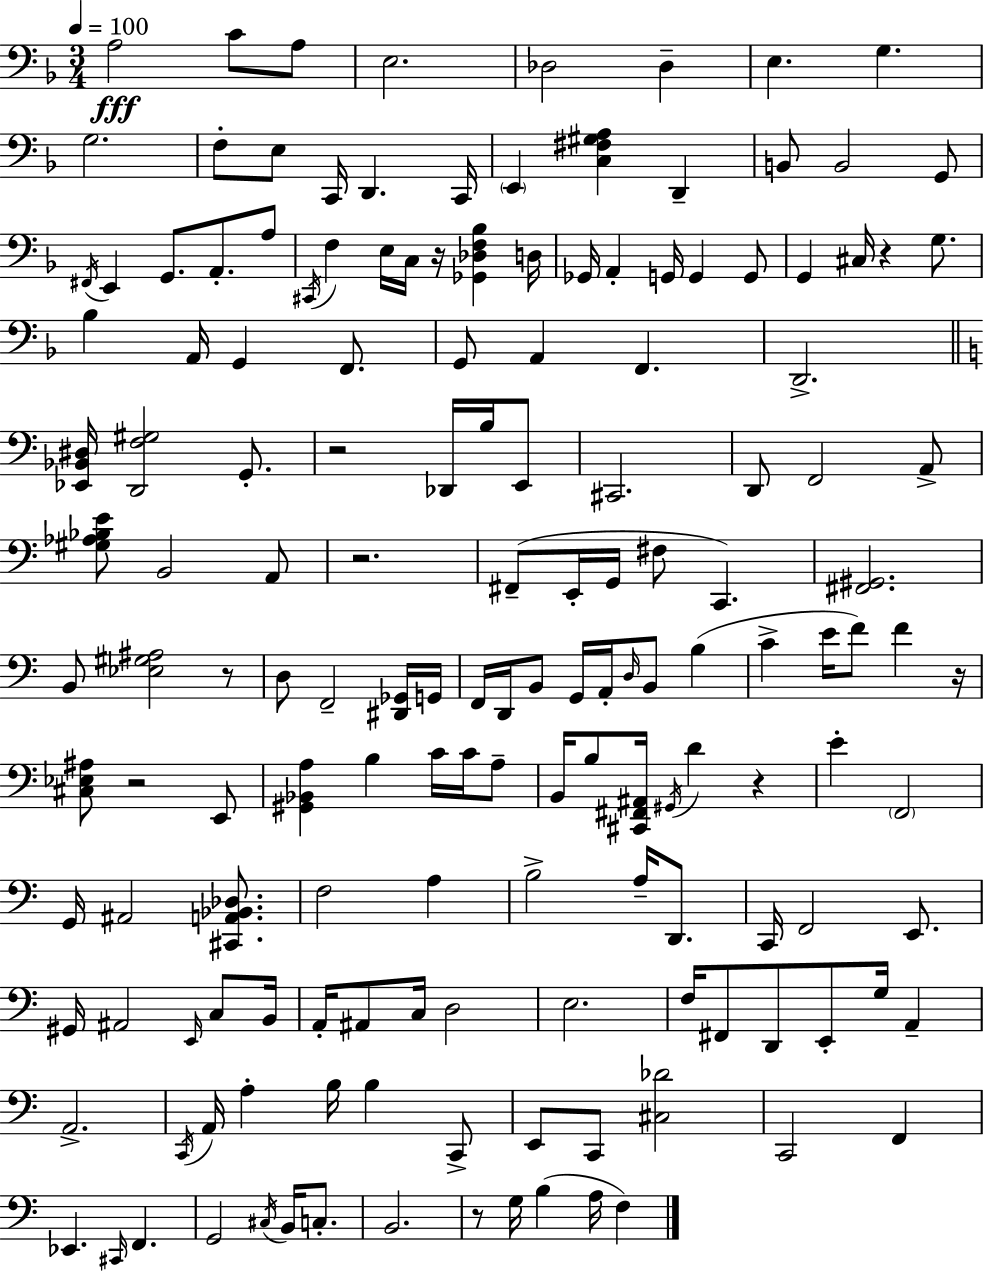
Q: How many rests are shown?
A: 9